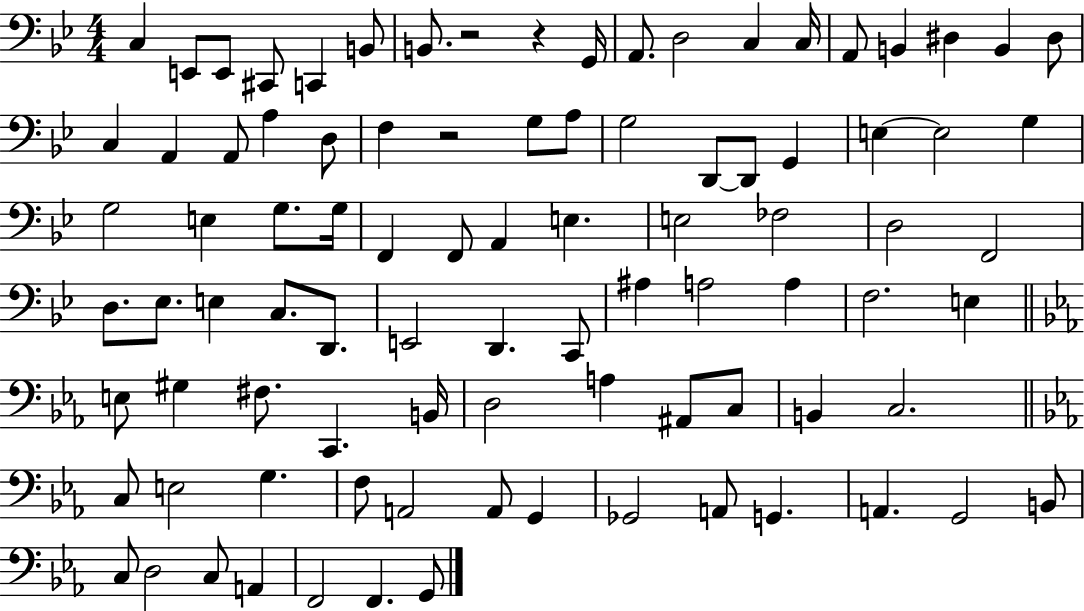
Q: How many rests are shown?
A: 3